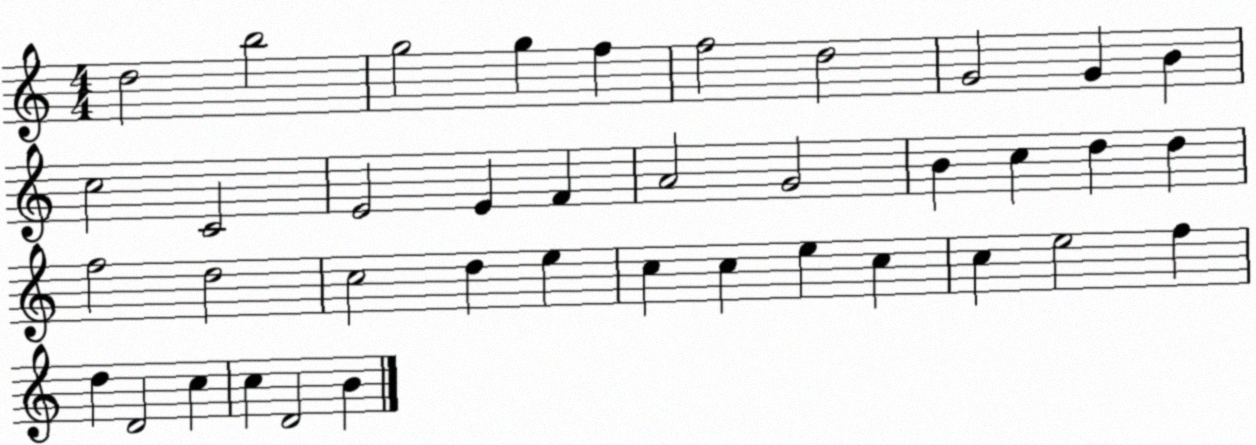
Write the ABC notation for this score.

X:1
T:
M:4/4
L:1/8
K:C
d4 b4 | g4 g2 f2 | f4 d4 | G4 G2 B2 |
c4 C4 | E4 E2 F2 | A4 G4 | B2 c2 d2 d2 |
f4 d4 | c4 d2 e2 | c2 c2 e2 c2 | c2 e4 f2 |
d2 D4 c2 | c2 D4 B2 |]